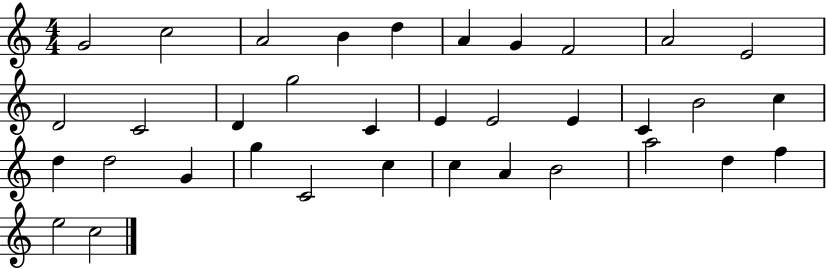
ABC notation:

X:1
T:
M:4/4
L:1/8
K:C
G4 c4 | A4 B2 d2 | A2 G2 F4 | A4 E4 |
D4 C4 | D2 g4 C2 | E2 E4 E2 | C2 B4 c2 |
d2 d4 G2 | g2 C4 c2 | c2 A2 B4 | a4 d2 f2 |
e4 c4 |]